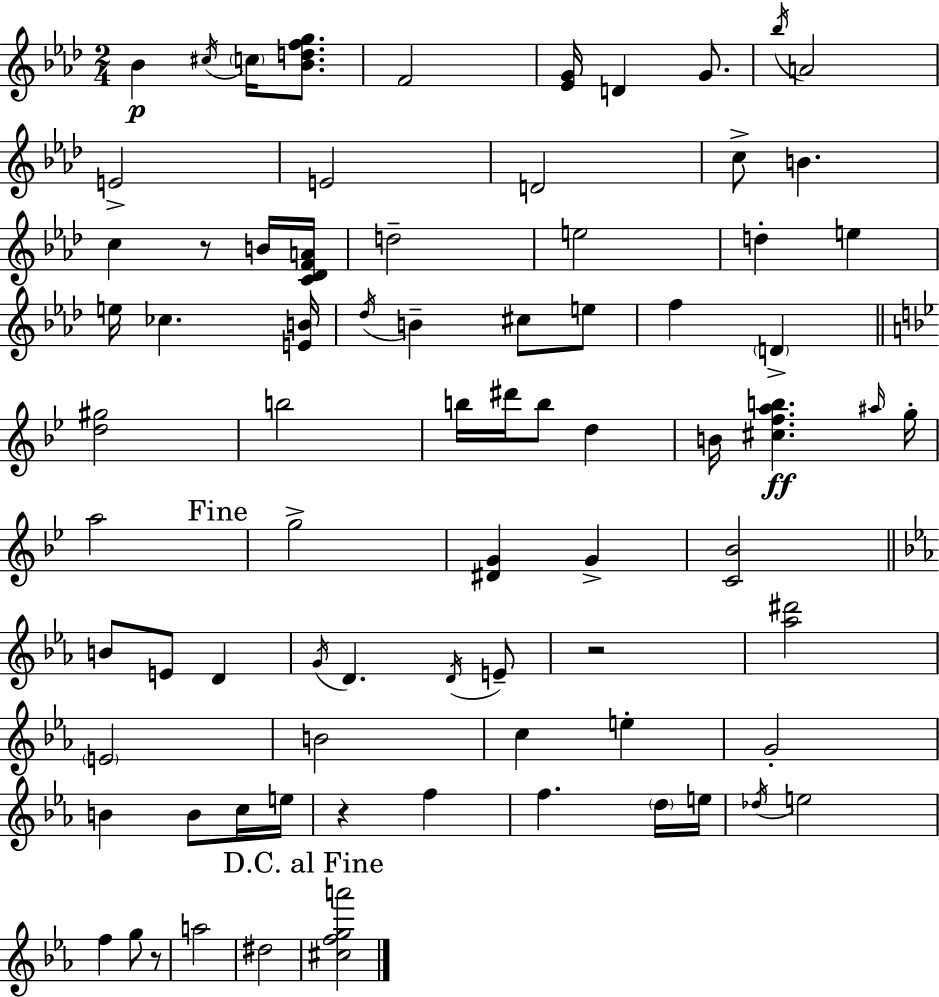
Bb4/q {C#5/s} C5/s [Bb4,D5,F5,G5]/e. F4/h [Eb4,G4]/s D4/q G4/e. {Bb5/s} A4/h E4/h E4/h D4/h C5/e B4/q. C5/q R/e B4/s [C4,Db4,F4,A4]/s D5/h E5/h D5/q E5/q E5/s Cb5/q. [E4,B4]/s {Db5/s} B4/q C#5/e E5/e F5/q D4/q [D5,G#5]/h B5/h B5/s D#6/s B5/e D5/q B4/s [C#5,F5,A5,B5]/q. {A#5/s} G5/s A5/h G5/h [D#4,G4]/q G4/q [C4,Bb4]/h B4/e E4/e D4/q {G4/s} D4/q. {D4/s} E4/e R/h [Ab5,D#6]/h E4/h B4/h C5/q E5/q G4/h B4/q B4/e C5/s E5/s R/q F5/q F5/q. D5/s E5/s {Db5/s} E5/h F5/q G5/e R/e A5/h D#5/h [C#5,F5,G5,A6]/h